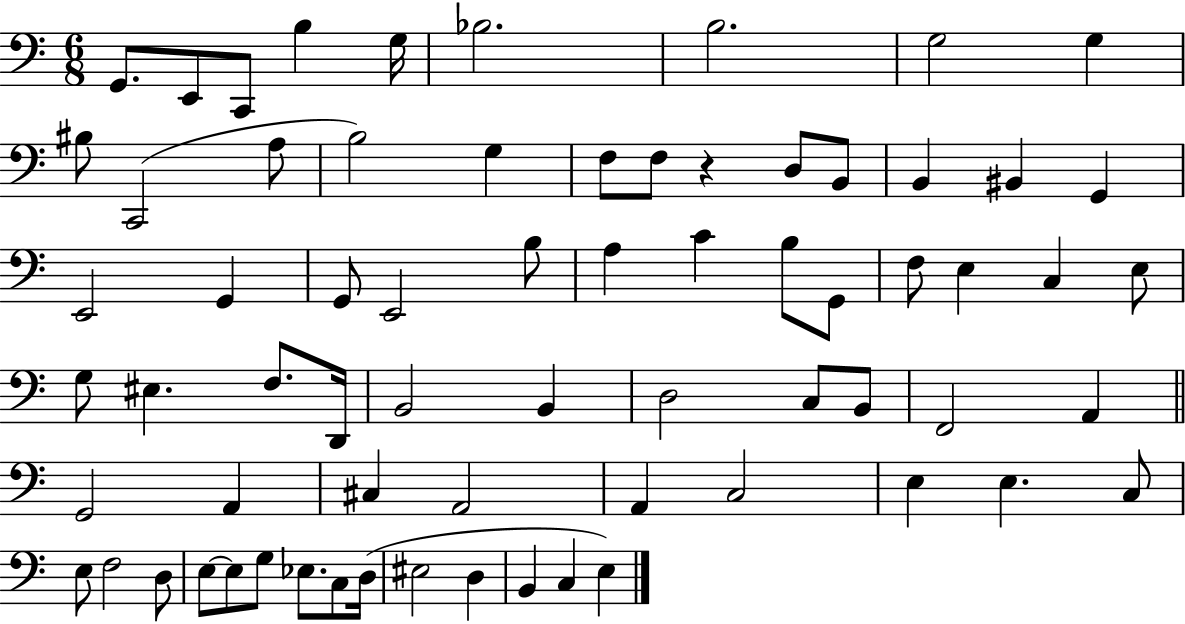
G2/e. E2/e C2/e B3/q G3/s Bb3/h. B3/h. G3/h G3/q B#3/e C2/h A3/e B3/h G3/q F3/e F3/e R/q D3/e B2/e B2/q B#2/q G2/q E2/h G2/q G2/e E2/h B3/e A3/q C4/q B3/e G2/e F3/e E3/q C3/q E3/e G3/e E#3/q. F3/e. D2/s B2/h B2/q D3/h C3/e B2/e F2/h A2/q G2/h A2/q C#3/q A2/h A2/q C3/h E3/q E3/q. C3/e E3/e F3/h D3/e E3/e E3/e G3/e Eb3/e. C3/e D3/s E#3/h D3/q B2/q C3/q E3/q